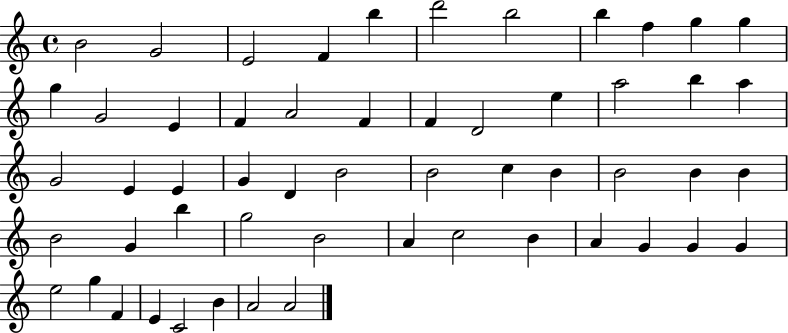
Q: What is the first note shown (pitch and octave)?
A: B4